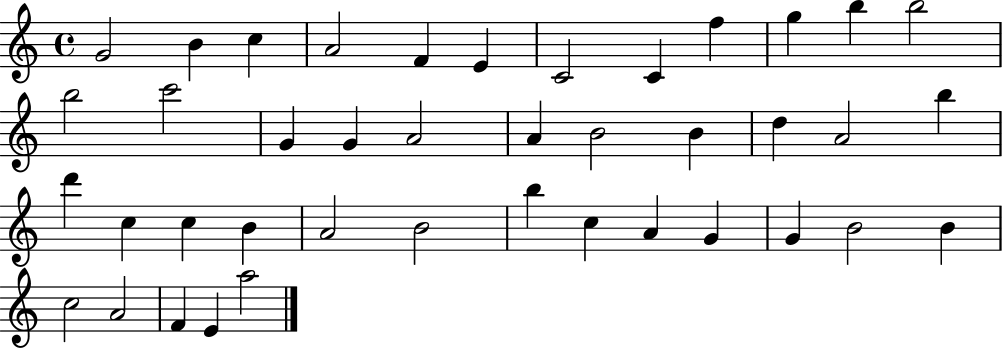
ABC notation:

X:1
T:
M:C
L:1/8
K:C
G4 B2 c2 | A4 F2 E2 | C4 C2 f2 | g2 b2 b4 |
b4 c'4 | G2 G2 A4 | A2 B4 B2 | d2 A4 b2 |
d'2 c2 c2 B2 | A4 B4 | b2 c2 A2 G2 | G2 B4 B2 |
c4 A4 | F2 E2 a4 |]